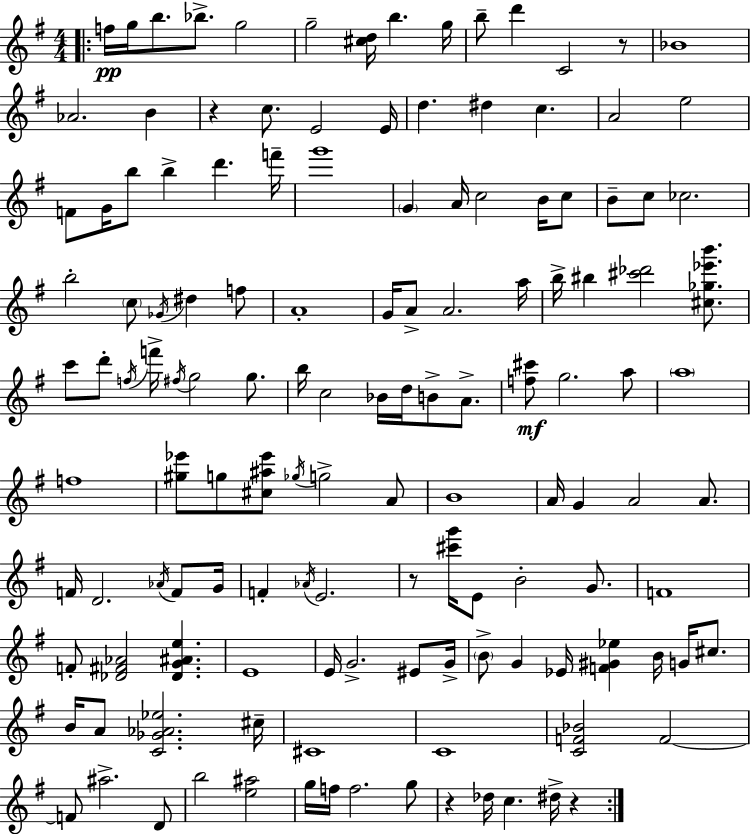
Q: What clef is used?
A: treble